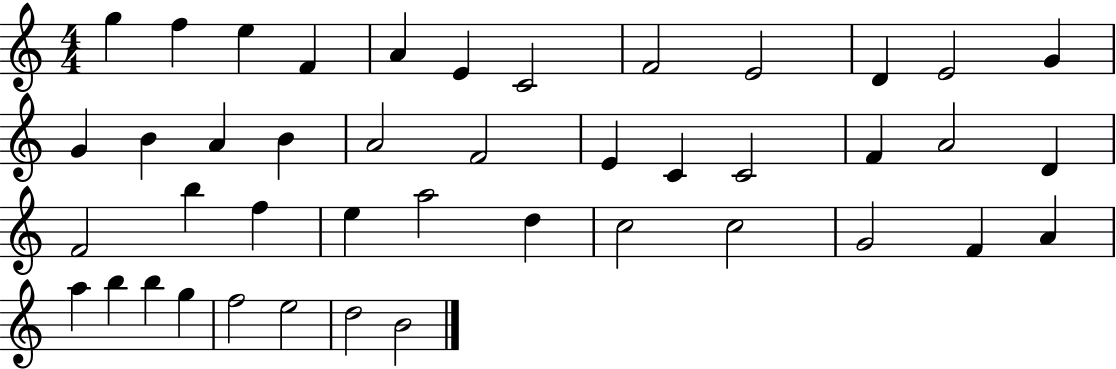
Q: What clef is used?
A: treble